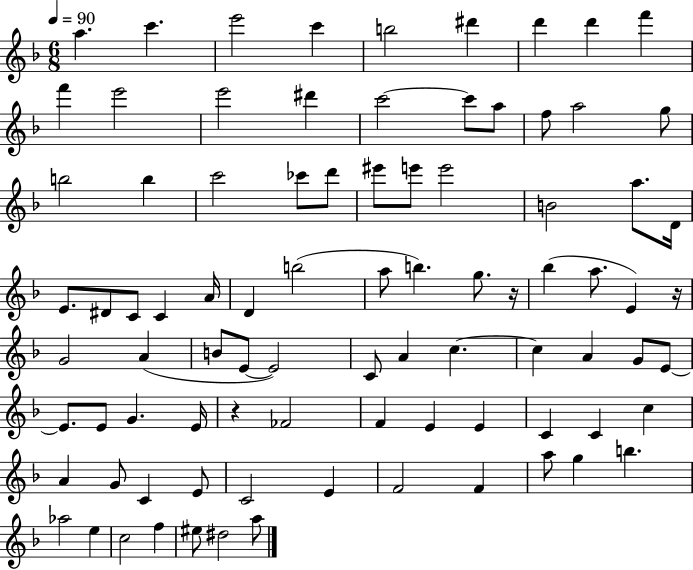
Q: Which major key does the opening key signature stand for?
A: F major